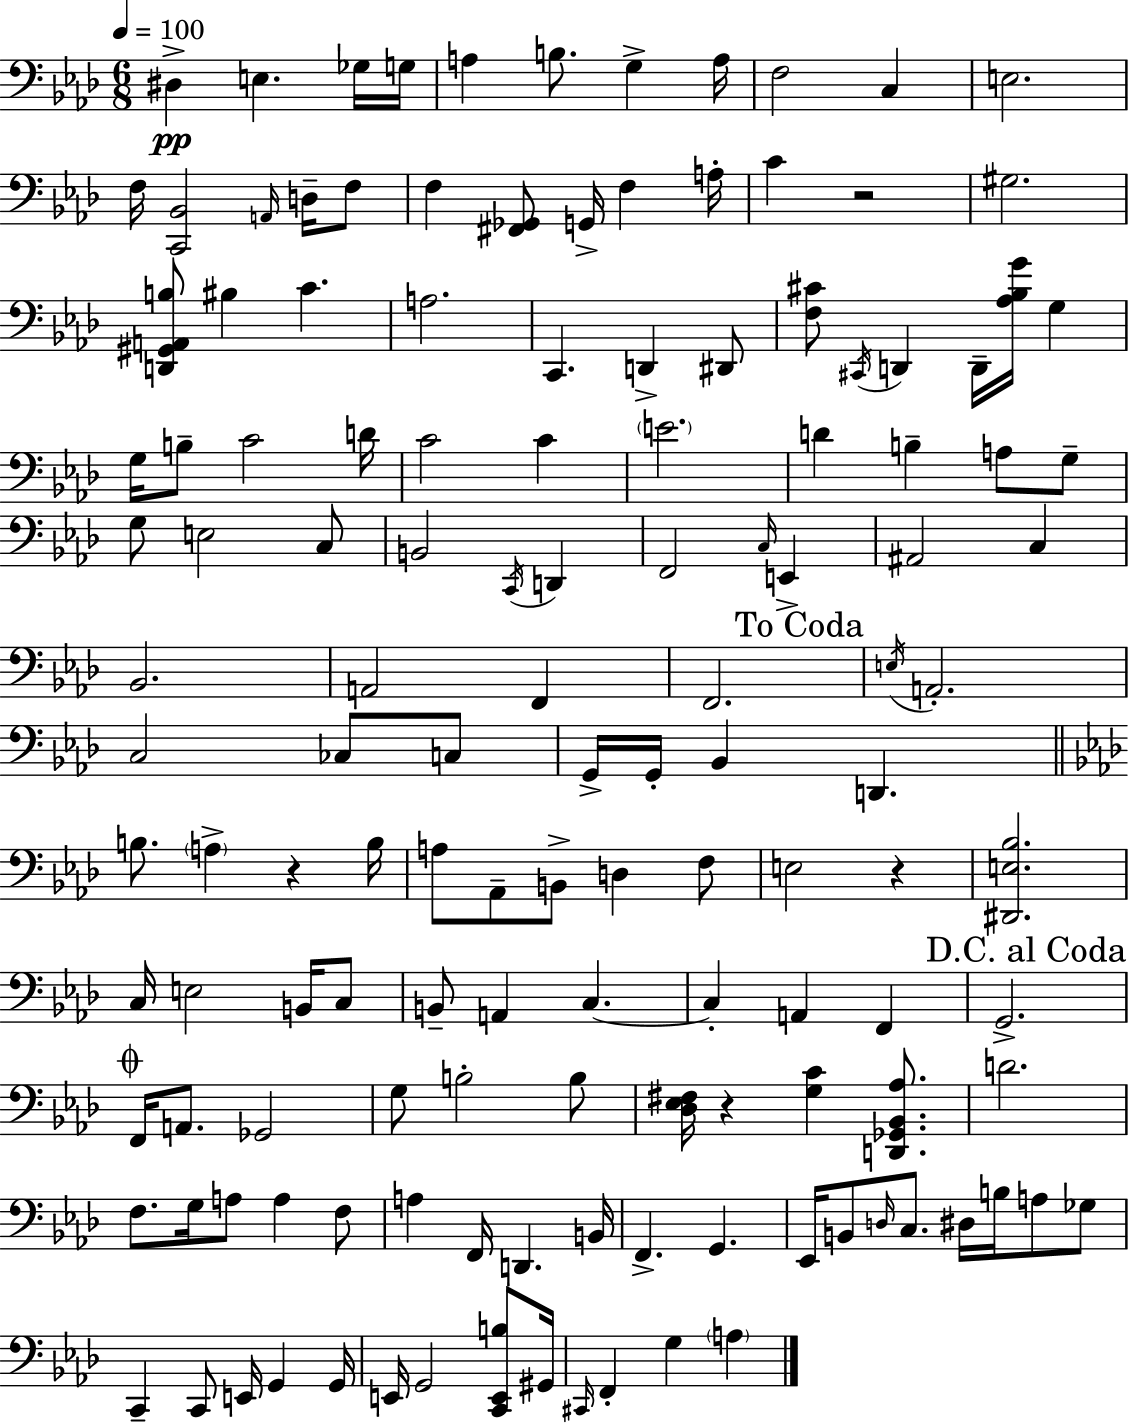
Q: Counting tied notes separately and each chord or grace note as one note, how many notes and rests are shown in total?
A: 138